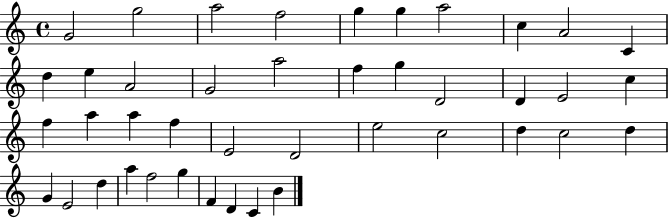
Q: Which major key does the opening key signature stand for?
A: C major